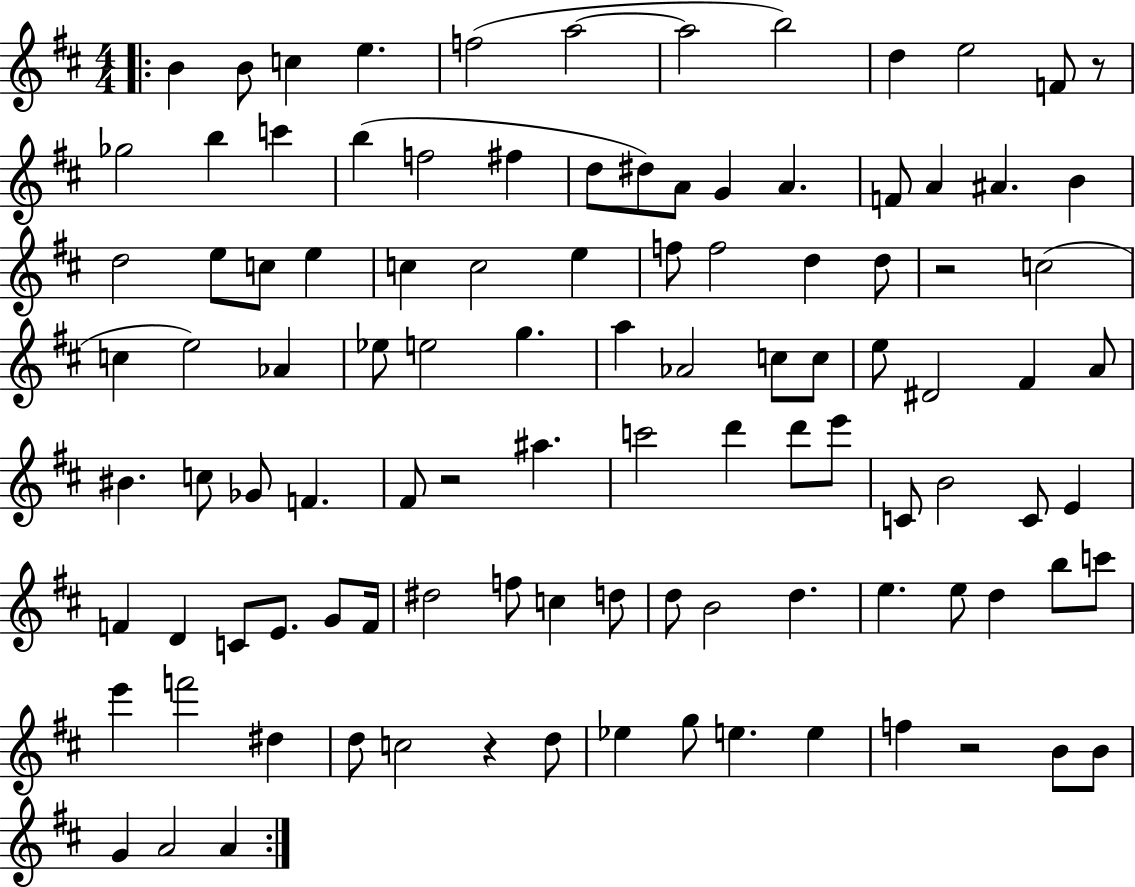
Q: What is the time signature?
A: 4/4